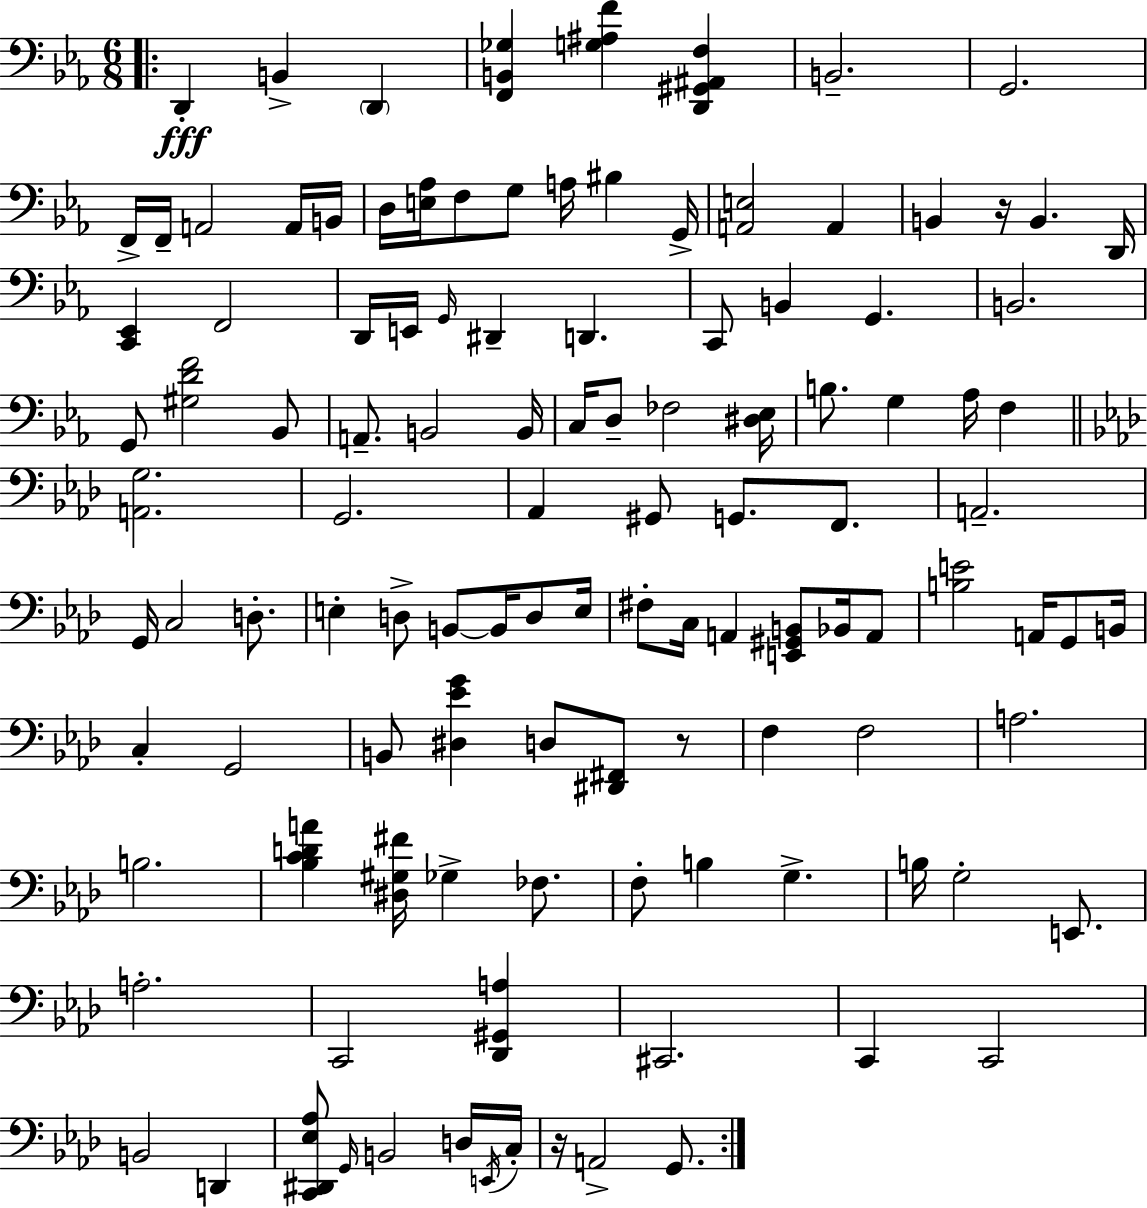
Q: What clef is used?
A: bass